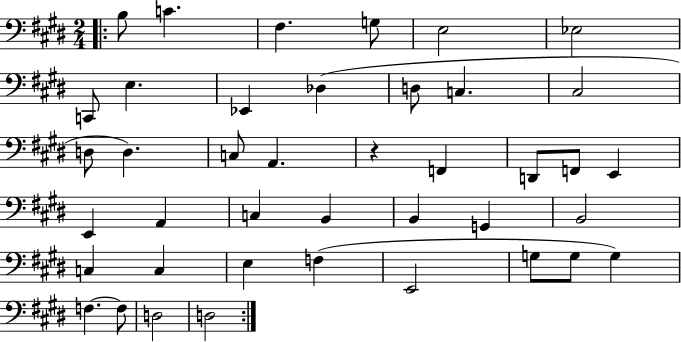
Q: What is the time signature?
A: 2/4